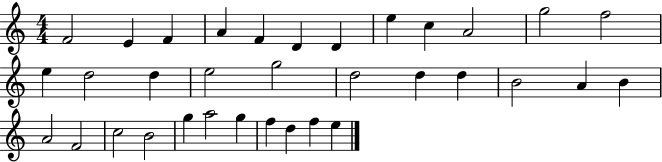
{
  \clef treble
  \numericTimeSignature
  \time 4/4
  \key c \major
  f'2 e'4 f'4 | a'4 f'4 d'4 d'4 | e''4 c''4 a'2 | g''2 f''2 | \break e''4 d''2 d''4 | e''2 g''2 | d''2 d''4 d''4 | b'2 a'4 b'4 | \break a'2 f'2 | c''2 b'2 | g''4 a''2 g''4 | f''4 d''4 f''4 e''4 | \break \bar "|."
}